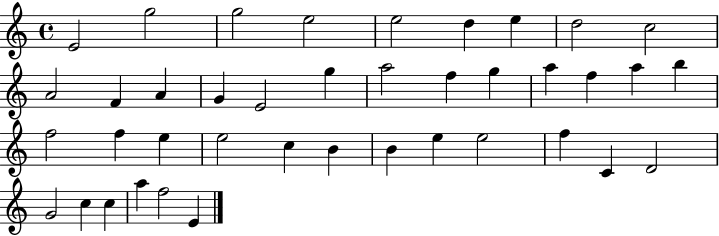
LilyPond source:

{
  \clef treble
  \time 4/4
  \defaultTimeSignature
  \key c \major
  e'2 g''2 | g''2 e''2 | e''2 d''4 e''4 | d''2 c''2 | \break a'2 f'4 a'4 | g'4 e'2 g''4 | a''2 f''4 g''4 | a''4 f''4 a''4 b''4 | \break f''2 f''4 e''4 | e''2 c''4 b'4 | b'4 e''4 e''2 | f''4 c'4 d'2 | \break g'2 c''4 c''4 | a''4 f''2 e'4 | \bar "|."
}